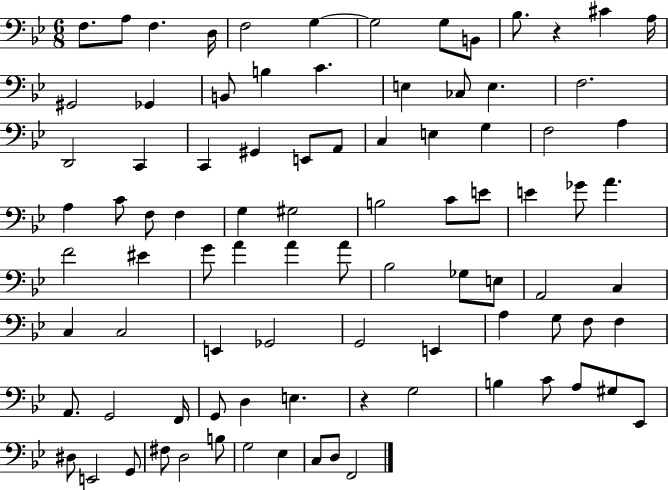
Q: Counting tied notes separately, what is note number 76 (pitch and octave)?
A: G#3